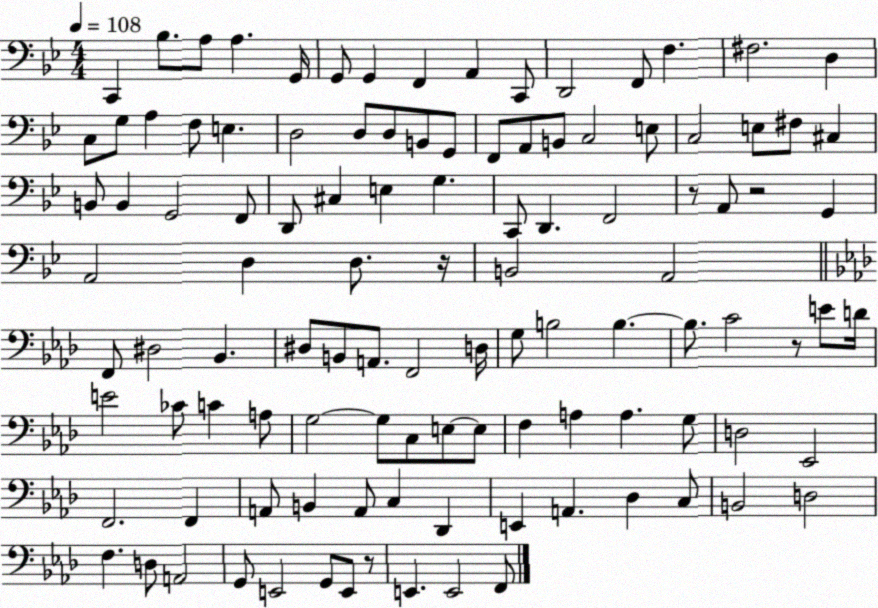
X:1
T:
M:4/4
L:1/8
Q:1/4=108
K:Bb clef=bass
C,,2 B,3/2 A, A,3 G,,/2 | G,, G,,2 F,,2 A,,2 C,, | D,,4 F,, F,3 | ^F,6 D,2 |
C, G, A,2 F, =E,3 | D,4 D, D, =B,, G,, | F,, A,, =B,, C,4 =E, | C,4 =E, ^F, ^C,2 |
=B,, =B,,2 G,,4 F,, | D,, ^C,2 =E,2 G,3 | C,, D,,3 F,,4 | z A,, z4 G,,2 |
A,,4 D,2 D,3/2 z/2 | =B,,4 A,,4 ||
K:Ab clef=bass
F,, ^D,4 B,,3 | ^D, =B,, =A,,3/2 F,,4 =D,/2 | G, =B,4 =B,3- | =B,3/2 C4 z =E =D/2 |
=E4 _C =C2 =A, | G,4- G, C, =E,- =E, | F,2 =A,2 =A,3 G, | =D,4 E,,4 |
F,,6 F,,2 | =A,, =B,,2 =A,, C,2 D,,2 | =E,,2 =A,,3 D,2 C, | =B,,4 =D,4 |
F,3 =D, =A,,4 | G,, =E,,4 G,, =E,, z | =E,,3 =E,,4 F,, |]